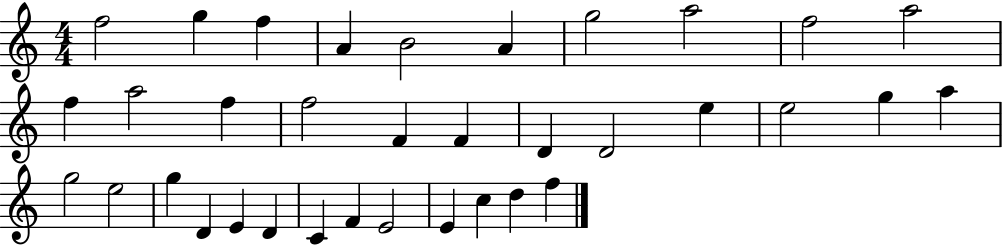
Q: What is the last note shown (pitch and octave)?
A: F5